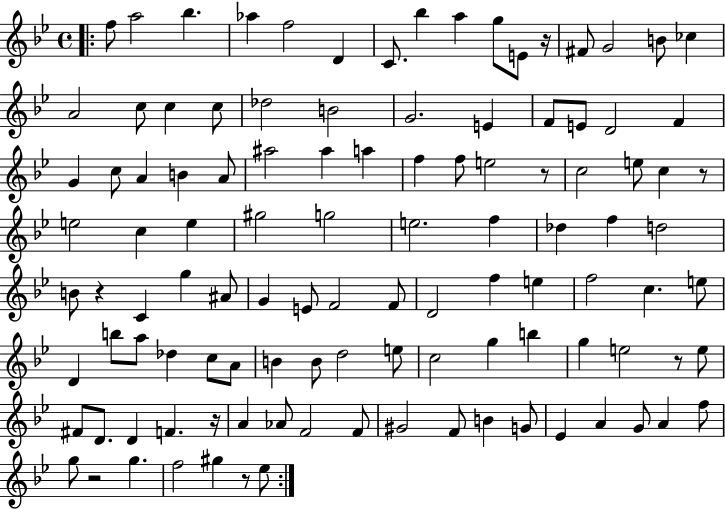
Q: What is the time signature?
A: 4/4